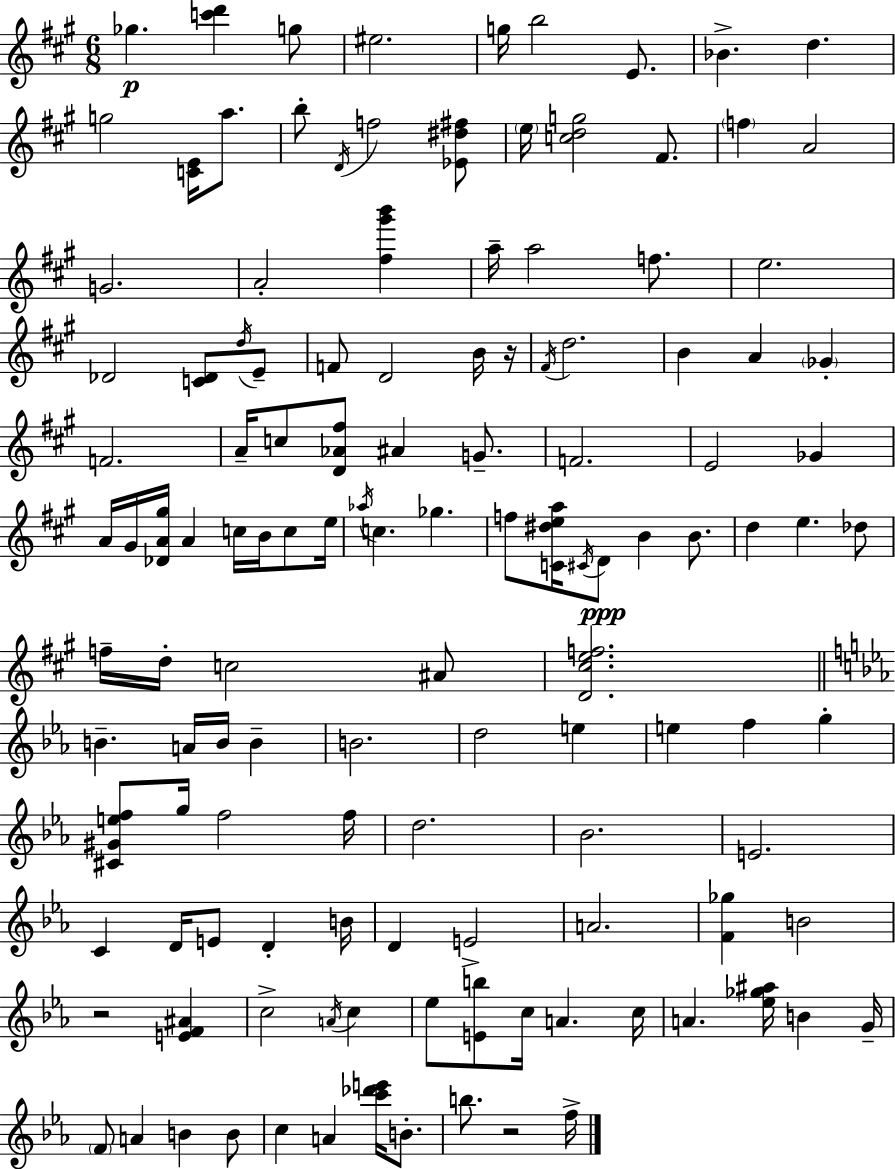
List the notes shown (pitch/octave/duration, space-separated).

Gb5/q. [C6,D6]/q G5/e E#5/h. G5/s B5/h E4/e. Bb4/q. D5/q. G5/h [C4,E4]/s A5/e. B5/e {D4/s} F5/h [Eb4,D#5,F#5]/e E5/s [C5,D5,G5]/h F#4/e. F5/q A4/h G4/h. A4/h [F#5,G#6,B6]/q A5/s A5/h F5/e. E5/h. Db4/h [C4,Db4]/e {D5/s} E4/e F4/e D4/h B4/s R/s {F#4/s} D5/h. B4/q A4/q Gb4/q F4/h. A4/s C5/e [D4,Ab4,F#5]/e A#4/q G4/e. F4/h. E4/h Gb4/q A4/s G#4/s [Db4,A4,G#5]/s A4/q C5/s B4/s C5/e E5/s {Ab5/s} C5/q. Gb5/q. F5/e [C4,D#5,E5,A5]/s {C#4/s} D4/e B4/q B4/e. D5/q E5/q. Db5/e F5/s D5/s C5/h A#4/e [D4,C#5,E5,F5]/h. B4/q. A4/s B4/s B4/q B4/h. D5/h E5/q E5/q F5/q G5/q [C#4,G#4,E5,F5]/e G5/s F5/h F5/s D5/h. Bb4/h. E4/h. C4/q D4/s E4/e D4/q B4/s D4/q E4/h A4/h. [F4,Gb5]/q B4/h R/h [E4,F4,A#4]/q C5/h {A4/s} C5/q Eb5/e [E4,B5]/e C5/s A4/q. C5/s A4/q. [Eb5,Gb5,A#5]/s B4/q G4/s F4/e A4/q B4/q B4/e C5/q A4/q [C6,Db6,E6]/s B4/e. B5/e. R/h F5/s